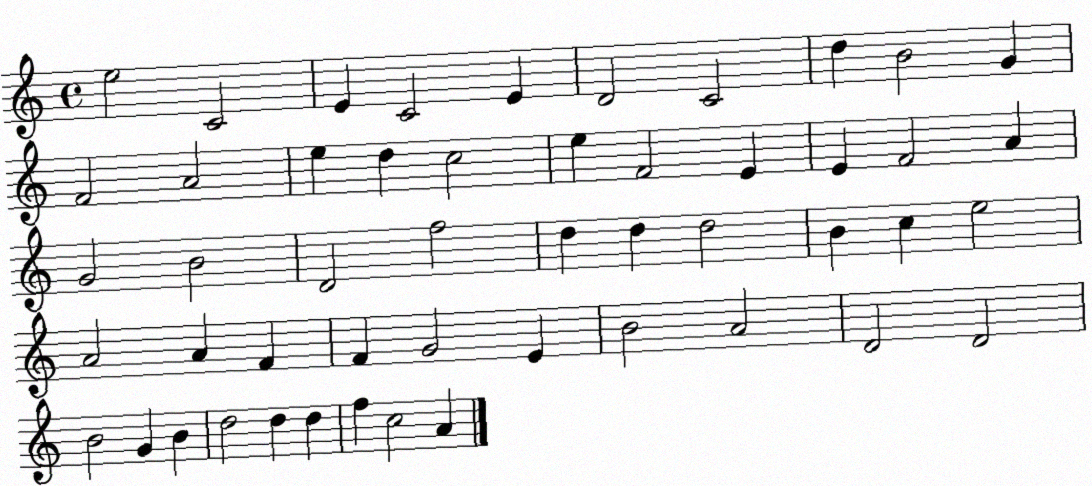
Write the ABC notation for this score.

X:1
T:
M:C
L:1/8
K:C
e4 C4 | E2 C4 E2 | D4 C4 | d2 B4 G2 |
F4 A4 | e2 d2 c4 | e2 F4 E2 | E2 F4 A2 |
G4 B4 | D4 f4 | d2 d2 d4 | B2 c2 e4 |
A4 A2 F2 | F2 G4 E2 | B4 A4 | D4 D4 |
B4 G2 B2 | d4 d2 d2 | f2 c4 A2 |]